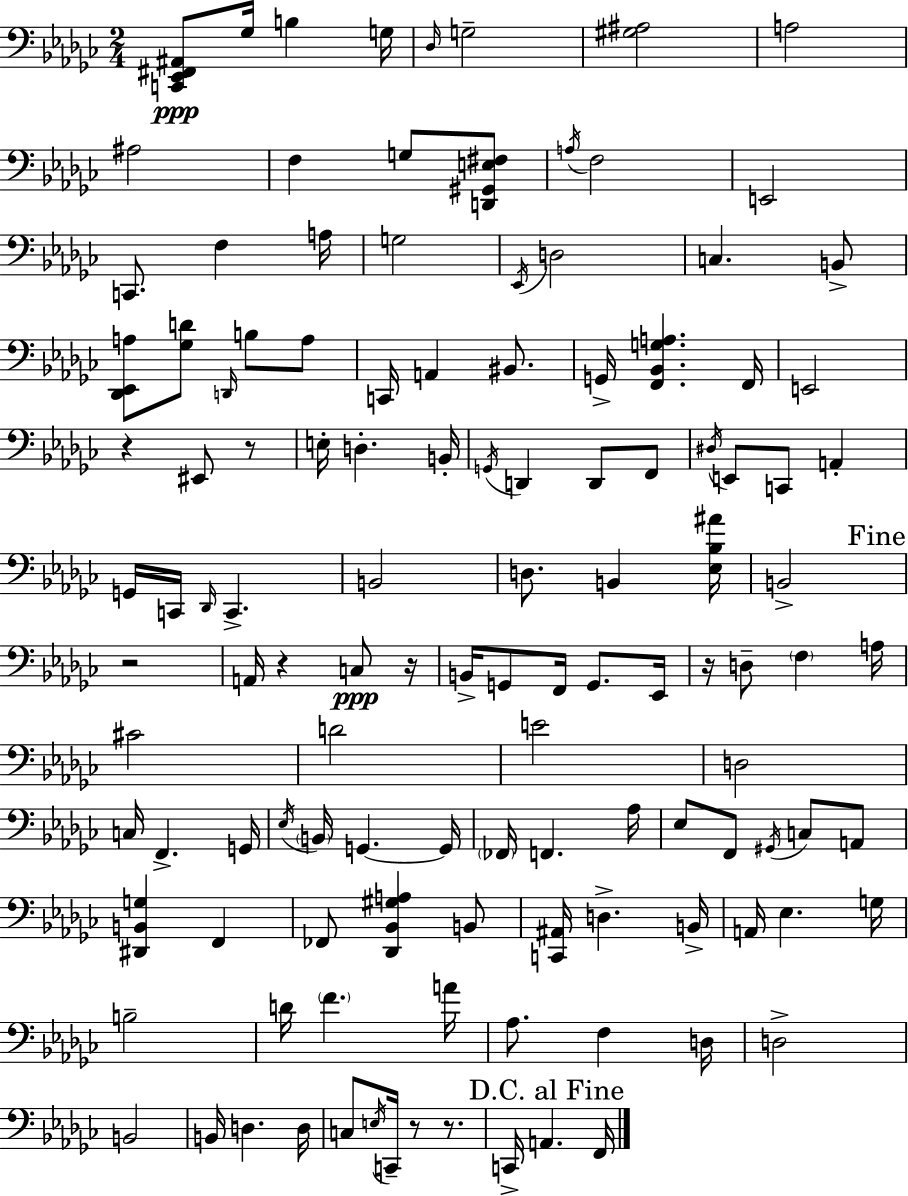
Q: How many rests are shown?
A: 8